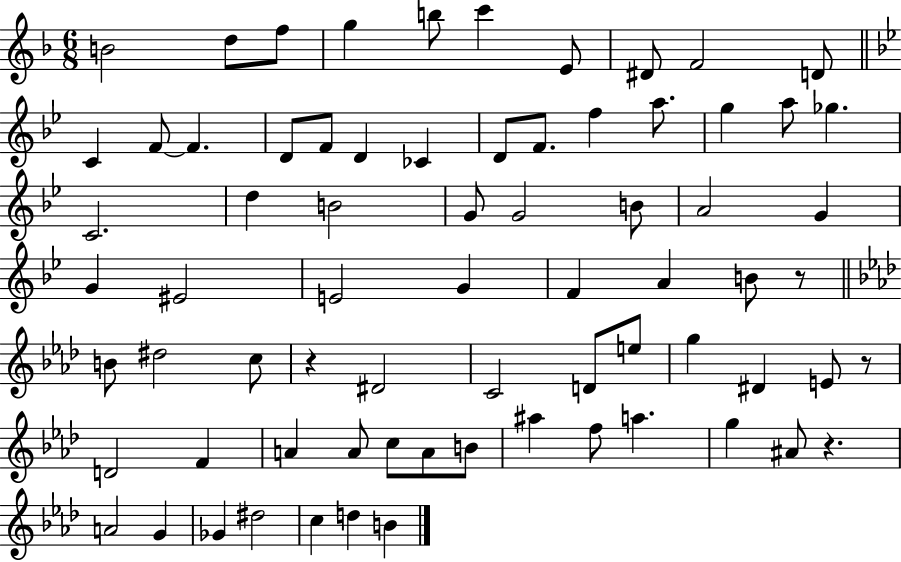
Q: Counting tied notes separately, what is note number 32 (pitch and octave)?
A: G4